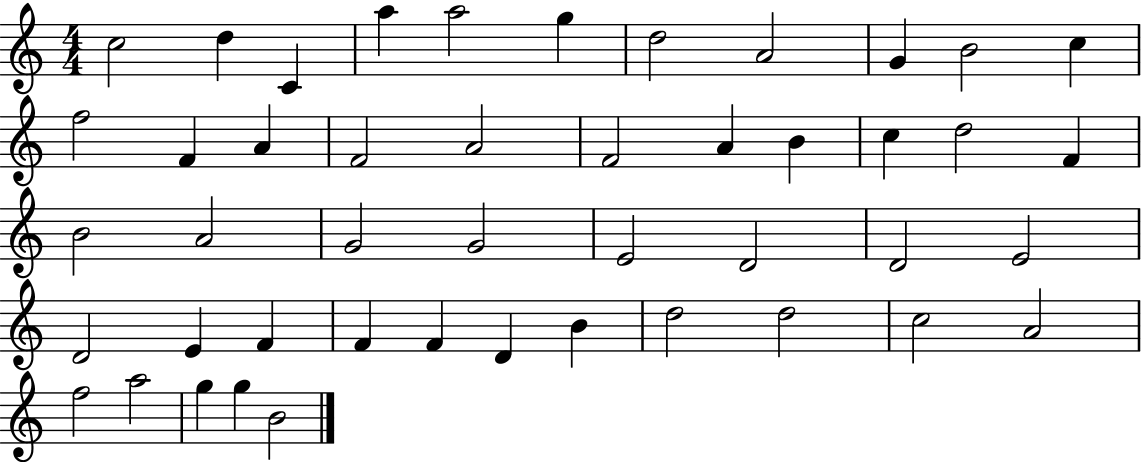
C5/h D5/q C4/q A5/q A5/h G5/q D5/h A4/h G4/q B4/h C5/q F5/h F4/q A4/q F4/h A4/h F4/h A4/q B4/q C5/q D5/h F4/q B4/h A4/h G4/h G4/h E4/h D4/h D4/h E4/h D4/h E4/q F4/q F4/q F4/q D4/q B4/q D5/h D5/h C5/h A4/h F5/h A5/h G5/q G5/q B4/h